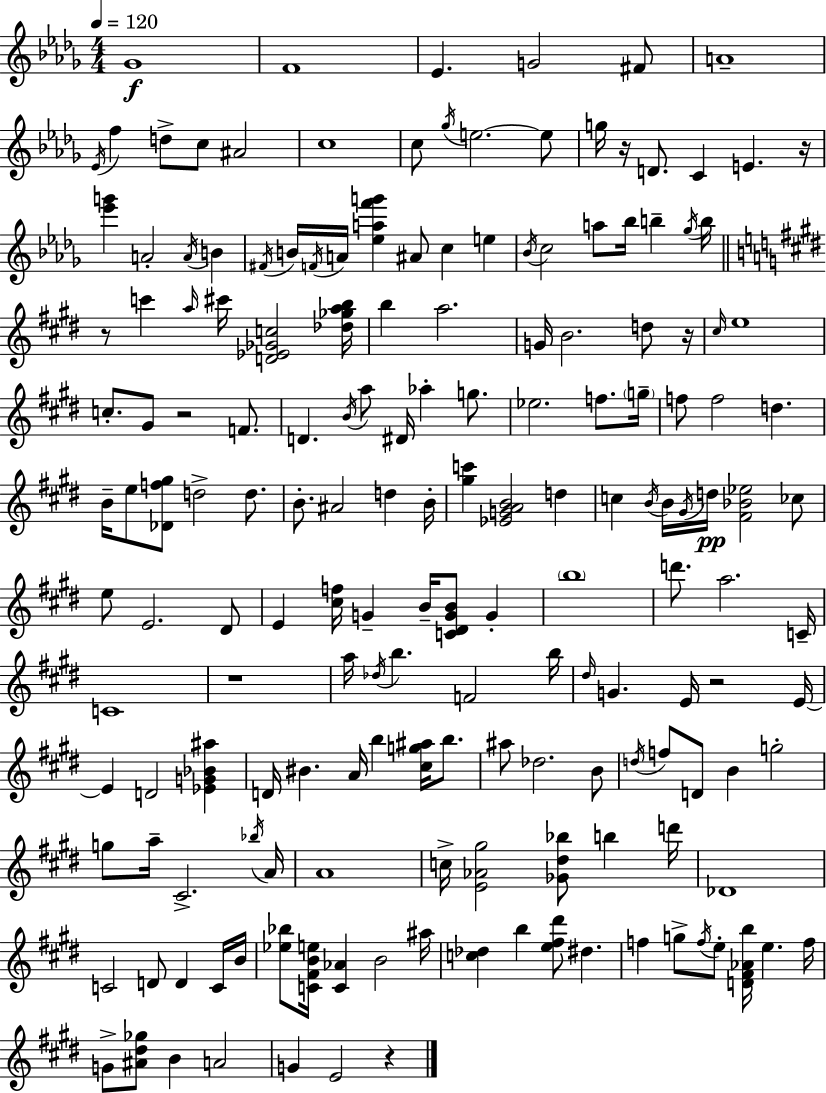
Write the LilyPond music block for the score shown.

{
  \clef treble
  \numericTimeSignature
  \time 4/4
  \key bes \minor
  \tempo 4 = 120
  ges'1\f | f'1 | ees'4. g'2 fis'8 | a'1-- | \break \acciaccatura { ees'16 } f''4 d''8-> c''8 ais'2 | c''1 | c''8 \acciaccatura { ges''16 } e''2.~ e''8 | g''16 r16 d'8. c'4 e'4. r16 | \break <ees''' g'''>4 a'2-. \acciaccatura { a'16 } b'4 | \acciaccatura { fis'16 } b'16 \acciaccatura { f'16 } a'16 <ees'' a'' f''' g'''>4 ais'8 c''4 e''4 | \acciaccatura { bes'16 } c''2 a''8 bes''16 b''4-- \acciaccatura { ges''16 } b''16 | \bar "||" \break \key e \major r8 c'''4 \grace { a''16 } cis'''16 <d' ees' ges' c''>2 <des'' ges'' a'' b''>16 | b''4 a''2. | g'16 b'2. d''8 r16 | \grace { cis''16 } e''1 | \break c''8.-. gis'8 r2 f'8. | d'4. \acciaccatura { b'16 } a''8 dis'16 aes''4-. g''8. | ees''2. f''8. \parenthesize g''16-- | f''8 f''2 d''4. | \break b'16-- e''8 <des' f'' gis''>8 d''2-> d''8. | b'8.-. ais'2 d''4 b'16-. | <gis'' c'''>4 <ees' g' a' b'>2 d''4 | c''4 \acciaccatura { b'16 } b'16 \acciaccatura { gis'16 }\pp d''16 <fis' bes' ees''>2 ces''8 | \break e''8 e'2. dis'8 | e'4 <cis'' f''>16 g'4-- b'16-- <c' dis' g' b'>8 g'4-. | \parenthesize b''1 | d'''8. a''2. c'16-- | \break c'1 | r1 | a''16 \acciaccatura { des''16 } b''4. f'2 b''16 | \grace { dis''16 } g'4. e'16 r2 e'16~ | \break e'4 d'2 <ees' g' bes' ais''>4 | d'16 bis'4. a'16 b''4 <cis'' g'' ais''>16 b''8. | ais''8 des''2. b'8 | \acciaccatura { d''16 } f''8 d'8 b'4 g''2-. | \break g''8 a''16-- cis'2.-> \acciaccatura { bes''16 } a'16 | a'1 | c''16-> <e' aes' gis''>2 <ges' dis'' bes''>8 b''4 d'''16 | des'1 | \break c'2 d'8 d'4 c'16 b'16 | <ees'' bes''>8 <c' fis' b' e''>16 <c' aes'>4 b'2 ais''16 | <c'' des''>4 b''4 <e'' fis'' dis'''>8 dis''4. | f''4 g''8-> \acciaccatura { f''16 } e''8-. <d' fis' aes' b''>16 e''4. f''16 | \break g'8-> <ais' dis'' ges''>8 b'4 a'2 | g'4 e'2 r4 | \bar "|."
}